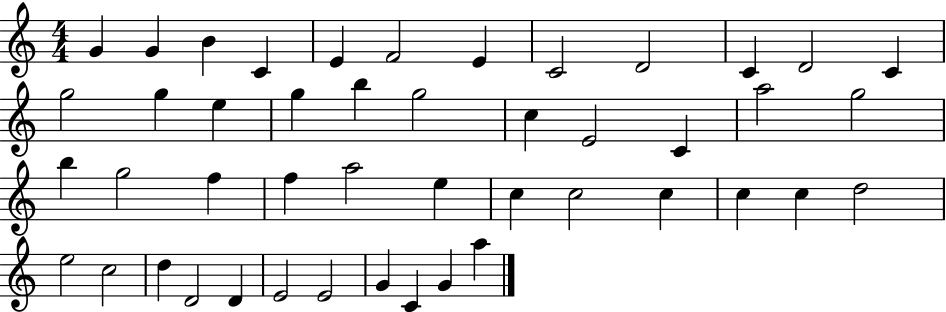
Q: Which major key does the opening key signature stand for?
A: C major